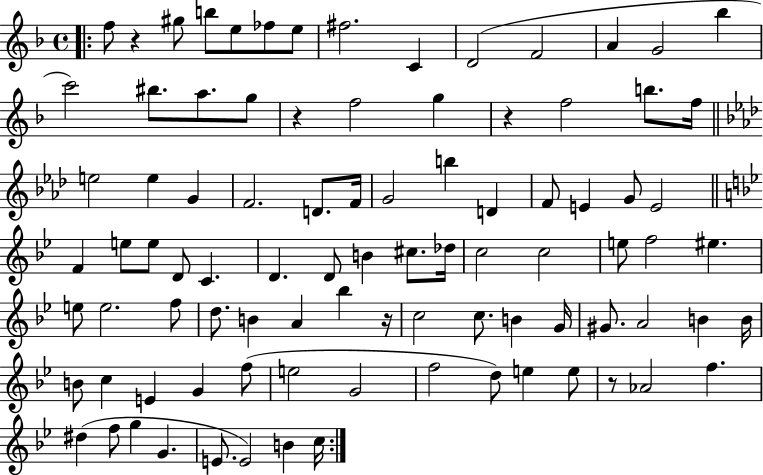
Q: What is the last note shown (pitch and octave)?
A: C5